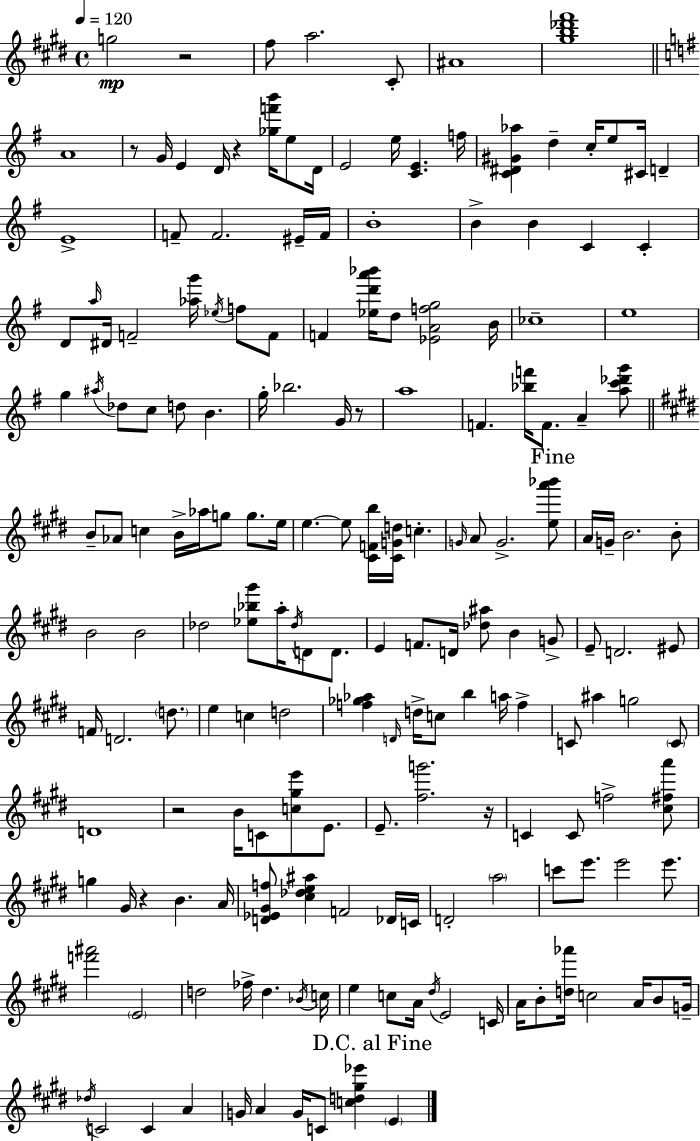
{
  \clef treble
  \time 4/4
  \defaultTimeSignature
  \key e \major
  \tempo 4 = 120
  g''2\mp r2 | fis''8 a''2. cis'8-. | ais'1 | <gis'' b'' des''' fis'''>1 | \break \bar "||" \break \key g \major a'1 | r8 g'16 e'4 d'16 r4 <ges'' f''' b'''>16 e''8 d'16 | e'2 e''16 <c' e'>4. f''16 | <c' dis' gis' aes''>4 d''4-- c''16-. e''8 cis'16 d'4-- | \break e'1-> | f'8-- f'2. eis'16-- f'16 | b'1-. | b'4-> b'4 c'4 c'4-. | \break d'8 \grace { a''16 } dis'16 f'2-- <aes'' g'''>16 \acciaccatura { ees''16 } f''8 f'8 | f'4 <ees'' d''' a''' bes'''>16 d''8 <ees' a' f'' g''>2 b'16 | ces''1-- | e''1 | \break g''4 \acciaccatura { ais''16 } des''8 c''8 d''8 b'4. | g''16-. bes''2. g'16 r8 | a''1 | f'4. <bes'' f'''>16 f'8. a'4-- <a'' c''' des''' g'''>8 | \break \bar "||" \break \key e \major b'8-- aes'8 c''4 b'16-> aes''16 g''8 g''8. e''16 | e''4.~ e''8 <cis' f' b''>16 <cis' g' d''>16 c''4.-. | \grace { g'16 } a'8 g'2.-> <e'' a''' bes'''>8 | \once \override Score.RehearsalMark.break-visibility = #begin-of-line-invisible \once \override Score.RehearsalMark.self-alignment-X = #RIGHT \mark "Fine" a'16 g'16-- b'2. b'8-. | \break b'2 b'2 | des''2 <ees'' bes'' gis'''>8 a''16-. \acciaccatura { des''16 } d'8 d'8. | e'4 f'8. d'16 <des'' ais''>8 b'4 g'8-> | e'8-- d'2. eis'8 | \break f'16 d'2. \parenthesize d''8. | e''4 c''4 d''2 | <f'' ges'' aes''>4 \grace { d'16 } d''16-> c''8 b''4 a''16 f''4-> | c'8 ais''4 g''2 \parenthesize c'8 | \break d'1 | r2 b'16 c'8 <c'' gis'' e'''>8 e'8. | e'8.-- <fis'' g'''>2. r16 | c'4 c'8 f''2-> <cis'' fis'' a'''>8 | \break g''4 gis'16 r4 b'4. a'16 | <d' ees' gis' f''>8 <cis'' des'' e'' ais''>4 f'2 des'16 c'16 | d'2-. \parenthesize a''2 | c'''8 e'''8. e'''2 e'''8. | \break <f''' ais'''>2 \parenthesize e'2 | d''2 fes''16-> d''4. \acciaccatura { bes'16 } c''16 | e''4 c''8 a'16 \acciaccatura { dis''16 } e'2 c'16 | a'16 b'8-. <d'' aes'''>16 c''2 a'16 b'8 g'16-- | \break \acciaccatura { des''16 } c'2 c'4 a'4 | g'16 a'4 g'16 c'8 <c'' d'' gis'' ees'''>4 \parenthesize e'4 | \once \override Score.RehearsalMark.break-visibility = #begin-of-line-invisible \once \override Score.RehearsalMark.self-alignment-X = #RIGHT \mark "D.C. al Fine" \bar "|."
}